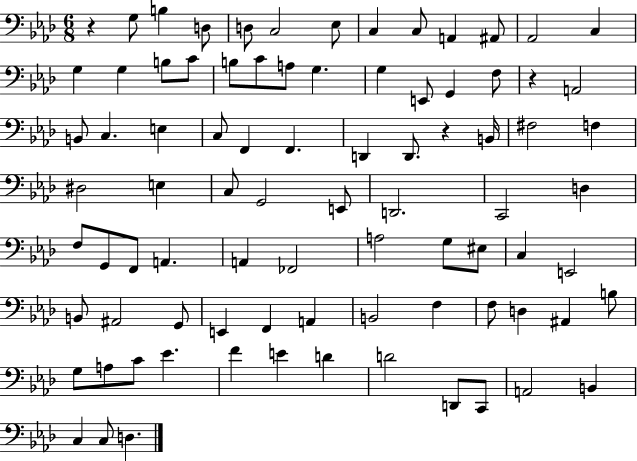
X:1
T:
M:6/8
L:1/8
K:Ab clef=bass
z2 G, =B,2 =D, | =D, C,4 E, | C,2 C, =A,,2 ^A,, | A,,4 C,2 |
G,2 G,2 =B, C | =B, C =A, G,3 | G,2 =E,, G,,2 F, | z2 =A,,4 |
=B,, C,3 =E,2 | C, F,,2 F,,3 | =D,,2 =D,,3/2 z2 =B,,/2 | ^F,4 =F,2 |
^D,4 =E,2 | C, G,,4 =E,, | =D,,6 | C,,4 =D,2 |
F, G,, F,, =A,,3 | =A,,2 _F,,4 | =A,4 G, ^E, | C,2 =E,,4 |
=B,, ^A,,4 G,, | =E,,2 F,,2 =A,,2 | =B,,4 F,2 | F, =D,2 ^A,,2 =B, |
G, =A, C E3 | F2 =E2 =D2 | =D4 =D,, C,, | =A,,4 =B,,2 |
C,2 C, =D,3 |]